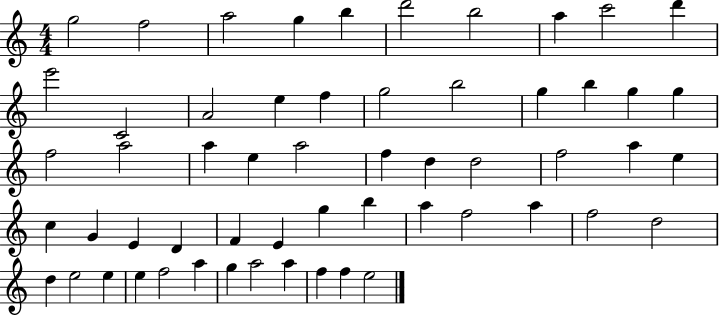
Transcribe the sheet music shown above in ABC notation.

X:1
T:
M:4/4
L:1/8
K:C
g4 f4 | a4 g2 b2 | d'4 b4 | a2 c'4 d'2 |
e'4 C4 | A4 e2 f2 | g4 b4 | g2 b2 g2 g2 |
f4 a4 | a2 e2 a4 | f2 d2 d4 | f4 a2 e2 |
c2 G2 E2 D2 | F2 E2 g2 b2 | a2 f4 a2 | f4 d4 |
d2 e4 e2 | e2 f4 a2 | g2 a4 a2 | f2 f2 e4 |]